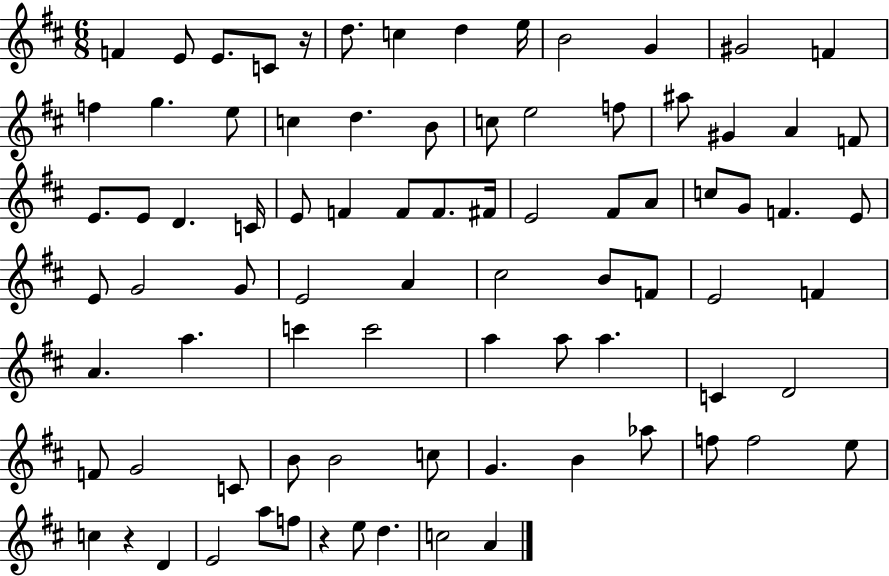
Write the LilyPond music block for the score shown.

{
  \clef treble
  \numericTimeSignature
  \time 6/8
  \key d \major
  f'4 e'8 e'8. c'8 r16 | d''8. c''4 d''4 e''16 | b'2 g'4 | gis'2 f'4 | \break f''4 g''4. e''8 | c''4 d''4. b'8 | c''8 e''2 f''8 | ais''8 gis'4 a'4 f'8 | \break e'8. e'8 d'4. c'16 | e'8 f'4 f'8 f'8. fis'16 | e'2 fis'8 a'8 | c''8 g'8 f'4. e'8 | \break e'8 g'2 g'8 | e'2 a'4 | cis''2 b'8 f'8 | e'2 f'4 | \break a'4. a''4. | c'''4 c'''2 | a''4 a''8 a''4. | c'4 d'2 | \break f'8 g'2 c'8 | b'8 b'2 c''8 | g'4. b'4 aes''8 | f''8 f''2 e''8 | \break c''4 r4 d'4 | e'2 a''8 f''8 | r4 e''8 d''4. | c''2 a'4 | \break \bar "|."
}